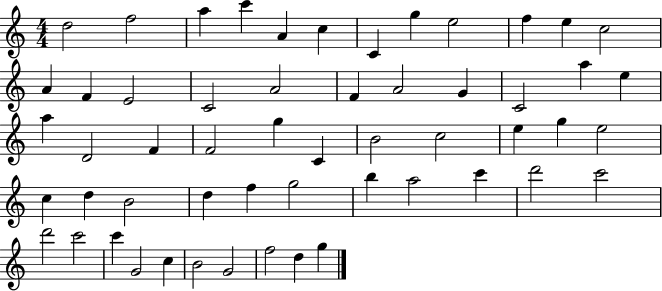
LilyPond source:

{
  \clef treble
  \numericTimeSignature
  \time 4/4
  \key c \major
  d''2 f''2 | a''4 c'''4 a'4 c''4 | c'4 g''4 e''2 | f''4 e''4 c''2 | \break a'4 f'4 e'2 | c'2 a'2 | f'4 a'2 g'4 | c'2 a''4 e''4 | \break a''4 d'2 f'4 | f'2 g''4 c'4 | b'2 c''2 | e''4 g''4 e''2 | \break c''4 d''4 b'2 | d''4 f''4 g''2 | b''4 a''2 c'''4 | d'''2 c'''2 | \break d'''2 c'''2 | c'''4 g'2 c''4 | b'2 g'2 | f''2 d''4 g''4 | \break \bar "|."
}